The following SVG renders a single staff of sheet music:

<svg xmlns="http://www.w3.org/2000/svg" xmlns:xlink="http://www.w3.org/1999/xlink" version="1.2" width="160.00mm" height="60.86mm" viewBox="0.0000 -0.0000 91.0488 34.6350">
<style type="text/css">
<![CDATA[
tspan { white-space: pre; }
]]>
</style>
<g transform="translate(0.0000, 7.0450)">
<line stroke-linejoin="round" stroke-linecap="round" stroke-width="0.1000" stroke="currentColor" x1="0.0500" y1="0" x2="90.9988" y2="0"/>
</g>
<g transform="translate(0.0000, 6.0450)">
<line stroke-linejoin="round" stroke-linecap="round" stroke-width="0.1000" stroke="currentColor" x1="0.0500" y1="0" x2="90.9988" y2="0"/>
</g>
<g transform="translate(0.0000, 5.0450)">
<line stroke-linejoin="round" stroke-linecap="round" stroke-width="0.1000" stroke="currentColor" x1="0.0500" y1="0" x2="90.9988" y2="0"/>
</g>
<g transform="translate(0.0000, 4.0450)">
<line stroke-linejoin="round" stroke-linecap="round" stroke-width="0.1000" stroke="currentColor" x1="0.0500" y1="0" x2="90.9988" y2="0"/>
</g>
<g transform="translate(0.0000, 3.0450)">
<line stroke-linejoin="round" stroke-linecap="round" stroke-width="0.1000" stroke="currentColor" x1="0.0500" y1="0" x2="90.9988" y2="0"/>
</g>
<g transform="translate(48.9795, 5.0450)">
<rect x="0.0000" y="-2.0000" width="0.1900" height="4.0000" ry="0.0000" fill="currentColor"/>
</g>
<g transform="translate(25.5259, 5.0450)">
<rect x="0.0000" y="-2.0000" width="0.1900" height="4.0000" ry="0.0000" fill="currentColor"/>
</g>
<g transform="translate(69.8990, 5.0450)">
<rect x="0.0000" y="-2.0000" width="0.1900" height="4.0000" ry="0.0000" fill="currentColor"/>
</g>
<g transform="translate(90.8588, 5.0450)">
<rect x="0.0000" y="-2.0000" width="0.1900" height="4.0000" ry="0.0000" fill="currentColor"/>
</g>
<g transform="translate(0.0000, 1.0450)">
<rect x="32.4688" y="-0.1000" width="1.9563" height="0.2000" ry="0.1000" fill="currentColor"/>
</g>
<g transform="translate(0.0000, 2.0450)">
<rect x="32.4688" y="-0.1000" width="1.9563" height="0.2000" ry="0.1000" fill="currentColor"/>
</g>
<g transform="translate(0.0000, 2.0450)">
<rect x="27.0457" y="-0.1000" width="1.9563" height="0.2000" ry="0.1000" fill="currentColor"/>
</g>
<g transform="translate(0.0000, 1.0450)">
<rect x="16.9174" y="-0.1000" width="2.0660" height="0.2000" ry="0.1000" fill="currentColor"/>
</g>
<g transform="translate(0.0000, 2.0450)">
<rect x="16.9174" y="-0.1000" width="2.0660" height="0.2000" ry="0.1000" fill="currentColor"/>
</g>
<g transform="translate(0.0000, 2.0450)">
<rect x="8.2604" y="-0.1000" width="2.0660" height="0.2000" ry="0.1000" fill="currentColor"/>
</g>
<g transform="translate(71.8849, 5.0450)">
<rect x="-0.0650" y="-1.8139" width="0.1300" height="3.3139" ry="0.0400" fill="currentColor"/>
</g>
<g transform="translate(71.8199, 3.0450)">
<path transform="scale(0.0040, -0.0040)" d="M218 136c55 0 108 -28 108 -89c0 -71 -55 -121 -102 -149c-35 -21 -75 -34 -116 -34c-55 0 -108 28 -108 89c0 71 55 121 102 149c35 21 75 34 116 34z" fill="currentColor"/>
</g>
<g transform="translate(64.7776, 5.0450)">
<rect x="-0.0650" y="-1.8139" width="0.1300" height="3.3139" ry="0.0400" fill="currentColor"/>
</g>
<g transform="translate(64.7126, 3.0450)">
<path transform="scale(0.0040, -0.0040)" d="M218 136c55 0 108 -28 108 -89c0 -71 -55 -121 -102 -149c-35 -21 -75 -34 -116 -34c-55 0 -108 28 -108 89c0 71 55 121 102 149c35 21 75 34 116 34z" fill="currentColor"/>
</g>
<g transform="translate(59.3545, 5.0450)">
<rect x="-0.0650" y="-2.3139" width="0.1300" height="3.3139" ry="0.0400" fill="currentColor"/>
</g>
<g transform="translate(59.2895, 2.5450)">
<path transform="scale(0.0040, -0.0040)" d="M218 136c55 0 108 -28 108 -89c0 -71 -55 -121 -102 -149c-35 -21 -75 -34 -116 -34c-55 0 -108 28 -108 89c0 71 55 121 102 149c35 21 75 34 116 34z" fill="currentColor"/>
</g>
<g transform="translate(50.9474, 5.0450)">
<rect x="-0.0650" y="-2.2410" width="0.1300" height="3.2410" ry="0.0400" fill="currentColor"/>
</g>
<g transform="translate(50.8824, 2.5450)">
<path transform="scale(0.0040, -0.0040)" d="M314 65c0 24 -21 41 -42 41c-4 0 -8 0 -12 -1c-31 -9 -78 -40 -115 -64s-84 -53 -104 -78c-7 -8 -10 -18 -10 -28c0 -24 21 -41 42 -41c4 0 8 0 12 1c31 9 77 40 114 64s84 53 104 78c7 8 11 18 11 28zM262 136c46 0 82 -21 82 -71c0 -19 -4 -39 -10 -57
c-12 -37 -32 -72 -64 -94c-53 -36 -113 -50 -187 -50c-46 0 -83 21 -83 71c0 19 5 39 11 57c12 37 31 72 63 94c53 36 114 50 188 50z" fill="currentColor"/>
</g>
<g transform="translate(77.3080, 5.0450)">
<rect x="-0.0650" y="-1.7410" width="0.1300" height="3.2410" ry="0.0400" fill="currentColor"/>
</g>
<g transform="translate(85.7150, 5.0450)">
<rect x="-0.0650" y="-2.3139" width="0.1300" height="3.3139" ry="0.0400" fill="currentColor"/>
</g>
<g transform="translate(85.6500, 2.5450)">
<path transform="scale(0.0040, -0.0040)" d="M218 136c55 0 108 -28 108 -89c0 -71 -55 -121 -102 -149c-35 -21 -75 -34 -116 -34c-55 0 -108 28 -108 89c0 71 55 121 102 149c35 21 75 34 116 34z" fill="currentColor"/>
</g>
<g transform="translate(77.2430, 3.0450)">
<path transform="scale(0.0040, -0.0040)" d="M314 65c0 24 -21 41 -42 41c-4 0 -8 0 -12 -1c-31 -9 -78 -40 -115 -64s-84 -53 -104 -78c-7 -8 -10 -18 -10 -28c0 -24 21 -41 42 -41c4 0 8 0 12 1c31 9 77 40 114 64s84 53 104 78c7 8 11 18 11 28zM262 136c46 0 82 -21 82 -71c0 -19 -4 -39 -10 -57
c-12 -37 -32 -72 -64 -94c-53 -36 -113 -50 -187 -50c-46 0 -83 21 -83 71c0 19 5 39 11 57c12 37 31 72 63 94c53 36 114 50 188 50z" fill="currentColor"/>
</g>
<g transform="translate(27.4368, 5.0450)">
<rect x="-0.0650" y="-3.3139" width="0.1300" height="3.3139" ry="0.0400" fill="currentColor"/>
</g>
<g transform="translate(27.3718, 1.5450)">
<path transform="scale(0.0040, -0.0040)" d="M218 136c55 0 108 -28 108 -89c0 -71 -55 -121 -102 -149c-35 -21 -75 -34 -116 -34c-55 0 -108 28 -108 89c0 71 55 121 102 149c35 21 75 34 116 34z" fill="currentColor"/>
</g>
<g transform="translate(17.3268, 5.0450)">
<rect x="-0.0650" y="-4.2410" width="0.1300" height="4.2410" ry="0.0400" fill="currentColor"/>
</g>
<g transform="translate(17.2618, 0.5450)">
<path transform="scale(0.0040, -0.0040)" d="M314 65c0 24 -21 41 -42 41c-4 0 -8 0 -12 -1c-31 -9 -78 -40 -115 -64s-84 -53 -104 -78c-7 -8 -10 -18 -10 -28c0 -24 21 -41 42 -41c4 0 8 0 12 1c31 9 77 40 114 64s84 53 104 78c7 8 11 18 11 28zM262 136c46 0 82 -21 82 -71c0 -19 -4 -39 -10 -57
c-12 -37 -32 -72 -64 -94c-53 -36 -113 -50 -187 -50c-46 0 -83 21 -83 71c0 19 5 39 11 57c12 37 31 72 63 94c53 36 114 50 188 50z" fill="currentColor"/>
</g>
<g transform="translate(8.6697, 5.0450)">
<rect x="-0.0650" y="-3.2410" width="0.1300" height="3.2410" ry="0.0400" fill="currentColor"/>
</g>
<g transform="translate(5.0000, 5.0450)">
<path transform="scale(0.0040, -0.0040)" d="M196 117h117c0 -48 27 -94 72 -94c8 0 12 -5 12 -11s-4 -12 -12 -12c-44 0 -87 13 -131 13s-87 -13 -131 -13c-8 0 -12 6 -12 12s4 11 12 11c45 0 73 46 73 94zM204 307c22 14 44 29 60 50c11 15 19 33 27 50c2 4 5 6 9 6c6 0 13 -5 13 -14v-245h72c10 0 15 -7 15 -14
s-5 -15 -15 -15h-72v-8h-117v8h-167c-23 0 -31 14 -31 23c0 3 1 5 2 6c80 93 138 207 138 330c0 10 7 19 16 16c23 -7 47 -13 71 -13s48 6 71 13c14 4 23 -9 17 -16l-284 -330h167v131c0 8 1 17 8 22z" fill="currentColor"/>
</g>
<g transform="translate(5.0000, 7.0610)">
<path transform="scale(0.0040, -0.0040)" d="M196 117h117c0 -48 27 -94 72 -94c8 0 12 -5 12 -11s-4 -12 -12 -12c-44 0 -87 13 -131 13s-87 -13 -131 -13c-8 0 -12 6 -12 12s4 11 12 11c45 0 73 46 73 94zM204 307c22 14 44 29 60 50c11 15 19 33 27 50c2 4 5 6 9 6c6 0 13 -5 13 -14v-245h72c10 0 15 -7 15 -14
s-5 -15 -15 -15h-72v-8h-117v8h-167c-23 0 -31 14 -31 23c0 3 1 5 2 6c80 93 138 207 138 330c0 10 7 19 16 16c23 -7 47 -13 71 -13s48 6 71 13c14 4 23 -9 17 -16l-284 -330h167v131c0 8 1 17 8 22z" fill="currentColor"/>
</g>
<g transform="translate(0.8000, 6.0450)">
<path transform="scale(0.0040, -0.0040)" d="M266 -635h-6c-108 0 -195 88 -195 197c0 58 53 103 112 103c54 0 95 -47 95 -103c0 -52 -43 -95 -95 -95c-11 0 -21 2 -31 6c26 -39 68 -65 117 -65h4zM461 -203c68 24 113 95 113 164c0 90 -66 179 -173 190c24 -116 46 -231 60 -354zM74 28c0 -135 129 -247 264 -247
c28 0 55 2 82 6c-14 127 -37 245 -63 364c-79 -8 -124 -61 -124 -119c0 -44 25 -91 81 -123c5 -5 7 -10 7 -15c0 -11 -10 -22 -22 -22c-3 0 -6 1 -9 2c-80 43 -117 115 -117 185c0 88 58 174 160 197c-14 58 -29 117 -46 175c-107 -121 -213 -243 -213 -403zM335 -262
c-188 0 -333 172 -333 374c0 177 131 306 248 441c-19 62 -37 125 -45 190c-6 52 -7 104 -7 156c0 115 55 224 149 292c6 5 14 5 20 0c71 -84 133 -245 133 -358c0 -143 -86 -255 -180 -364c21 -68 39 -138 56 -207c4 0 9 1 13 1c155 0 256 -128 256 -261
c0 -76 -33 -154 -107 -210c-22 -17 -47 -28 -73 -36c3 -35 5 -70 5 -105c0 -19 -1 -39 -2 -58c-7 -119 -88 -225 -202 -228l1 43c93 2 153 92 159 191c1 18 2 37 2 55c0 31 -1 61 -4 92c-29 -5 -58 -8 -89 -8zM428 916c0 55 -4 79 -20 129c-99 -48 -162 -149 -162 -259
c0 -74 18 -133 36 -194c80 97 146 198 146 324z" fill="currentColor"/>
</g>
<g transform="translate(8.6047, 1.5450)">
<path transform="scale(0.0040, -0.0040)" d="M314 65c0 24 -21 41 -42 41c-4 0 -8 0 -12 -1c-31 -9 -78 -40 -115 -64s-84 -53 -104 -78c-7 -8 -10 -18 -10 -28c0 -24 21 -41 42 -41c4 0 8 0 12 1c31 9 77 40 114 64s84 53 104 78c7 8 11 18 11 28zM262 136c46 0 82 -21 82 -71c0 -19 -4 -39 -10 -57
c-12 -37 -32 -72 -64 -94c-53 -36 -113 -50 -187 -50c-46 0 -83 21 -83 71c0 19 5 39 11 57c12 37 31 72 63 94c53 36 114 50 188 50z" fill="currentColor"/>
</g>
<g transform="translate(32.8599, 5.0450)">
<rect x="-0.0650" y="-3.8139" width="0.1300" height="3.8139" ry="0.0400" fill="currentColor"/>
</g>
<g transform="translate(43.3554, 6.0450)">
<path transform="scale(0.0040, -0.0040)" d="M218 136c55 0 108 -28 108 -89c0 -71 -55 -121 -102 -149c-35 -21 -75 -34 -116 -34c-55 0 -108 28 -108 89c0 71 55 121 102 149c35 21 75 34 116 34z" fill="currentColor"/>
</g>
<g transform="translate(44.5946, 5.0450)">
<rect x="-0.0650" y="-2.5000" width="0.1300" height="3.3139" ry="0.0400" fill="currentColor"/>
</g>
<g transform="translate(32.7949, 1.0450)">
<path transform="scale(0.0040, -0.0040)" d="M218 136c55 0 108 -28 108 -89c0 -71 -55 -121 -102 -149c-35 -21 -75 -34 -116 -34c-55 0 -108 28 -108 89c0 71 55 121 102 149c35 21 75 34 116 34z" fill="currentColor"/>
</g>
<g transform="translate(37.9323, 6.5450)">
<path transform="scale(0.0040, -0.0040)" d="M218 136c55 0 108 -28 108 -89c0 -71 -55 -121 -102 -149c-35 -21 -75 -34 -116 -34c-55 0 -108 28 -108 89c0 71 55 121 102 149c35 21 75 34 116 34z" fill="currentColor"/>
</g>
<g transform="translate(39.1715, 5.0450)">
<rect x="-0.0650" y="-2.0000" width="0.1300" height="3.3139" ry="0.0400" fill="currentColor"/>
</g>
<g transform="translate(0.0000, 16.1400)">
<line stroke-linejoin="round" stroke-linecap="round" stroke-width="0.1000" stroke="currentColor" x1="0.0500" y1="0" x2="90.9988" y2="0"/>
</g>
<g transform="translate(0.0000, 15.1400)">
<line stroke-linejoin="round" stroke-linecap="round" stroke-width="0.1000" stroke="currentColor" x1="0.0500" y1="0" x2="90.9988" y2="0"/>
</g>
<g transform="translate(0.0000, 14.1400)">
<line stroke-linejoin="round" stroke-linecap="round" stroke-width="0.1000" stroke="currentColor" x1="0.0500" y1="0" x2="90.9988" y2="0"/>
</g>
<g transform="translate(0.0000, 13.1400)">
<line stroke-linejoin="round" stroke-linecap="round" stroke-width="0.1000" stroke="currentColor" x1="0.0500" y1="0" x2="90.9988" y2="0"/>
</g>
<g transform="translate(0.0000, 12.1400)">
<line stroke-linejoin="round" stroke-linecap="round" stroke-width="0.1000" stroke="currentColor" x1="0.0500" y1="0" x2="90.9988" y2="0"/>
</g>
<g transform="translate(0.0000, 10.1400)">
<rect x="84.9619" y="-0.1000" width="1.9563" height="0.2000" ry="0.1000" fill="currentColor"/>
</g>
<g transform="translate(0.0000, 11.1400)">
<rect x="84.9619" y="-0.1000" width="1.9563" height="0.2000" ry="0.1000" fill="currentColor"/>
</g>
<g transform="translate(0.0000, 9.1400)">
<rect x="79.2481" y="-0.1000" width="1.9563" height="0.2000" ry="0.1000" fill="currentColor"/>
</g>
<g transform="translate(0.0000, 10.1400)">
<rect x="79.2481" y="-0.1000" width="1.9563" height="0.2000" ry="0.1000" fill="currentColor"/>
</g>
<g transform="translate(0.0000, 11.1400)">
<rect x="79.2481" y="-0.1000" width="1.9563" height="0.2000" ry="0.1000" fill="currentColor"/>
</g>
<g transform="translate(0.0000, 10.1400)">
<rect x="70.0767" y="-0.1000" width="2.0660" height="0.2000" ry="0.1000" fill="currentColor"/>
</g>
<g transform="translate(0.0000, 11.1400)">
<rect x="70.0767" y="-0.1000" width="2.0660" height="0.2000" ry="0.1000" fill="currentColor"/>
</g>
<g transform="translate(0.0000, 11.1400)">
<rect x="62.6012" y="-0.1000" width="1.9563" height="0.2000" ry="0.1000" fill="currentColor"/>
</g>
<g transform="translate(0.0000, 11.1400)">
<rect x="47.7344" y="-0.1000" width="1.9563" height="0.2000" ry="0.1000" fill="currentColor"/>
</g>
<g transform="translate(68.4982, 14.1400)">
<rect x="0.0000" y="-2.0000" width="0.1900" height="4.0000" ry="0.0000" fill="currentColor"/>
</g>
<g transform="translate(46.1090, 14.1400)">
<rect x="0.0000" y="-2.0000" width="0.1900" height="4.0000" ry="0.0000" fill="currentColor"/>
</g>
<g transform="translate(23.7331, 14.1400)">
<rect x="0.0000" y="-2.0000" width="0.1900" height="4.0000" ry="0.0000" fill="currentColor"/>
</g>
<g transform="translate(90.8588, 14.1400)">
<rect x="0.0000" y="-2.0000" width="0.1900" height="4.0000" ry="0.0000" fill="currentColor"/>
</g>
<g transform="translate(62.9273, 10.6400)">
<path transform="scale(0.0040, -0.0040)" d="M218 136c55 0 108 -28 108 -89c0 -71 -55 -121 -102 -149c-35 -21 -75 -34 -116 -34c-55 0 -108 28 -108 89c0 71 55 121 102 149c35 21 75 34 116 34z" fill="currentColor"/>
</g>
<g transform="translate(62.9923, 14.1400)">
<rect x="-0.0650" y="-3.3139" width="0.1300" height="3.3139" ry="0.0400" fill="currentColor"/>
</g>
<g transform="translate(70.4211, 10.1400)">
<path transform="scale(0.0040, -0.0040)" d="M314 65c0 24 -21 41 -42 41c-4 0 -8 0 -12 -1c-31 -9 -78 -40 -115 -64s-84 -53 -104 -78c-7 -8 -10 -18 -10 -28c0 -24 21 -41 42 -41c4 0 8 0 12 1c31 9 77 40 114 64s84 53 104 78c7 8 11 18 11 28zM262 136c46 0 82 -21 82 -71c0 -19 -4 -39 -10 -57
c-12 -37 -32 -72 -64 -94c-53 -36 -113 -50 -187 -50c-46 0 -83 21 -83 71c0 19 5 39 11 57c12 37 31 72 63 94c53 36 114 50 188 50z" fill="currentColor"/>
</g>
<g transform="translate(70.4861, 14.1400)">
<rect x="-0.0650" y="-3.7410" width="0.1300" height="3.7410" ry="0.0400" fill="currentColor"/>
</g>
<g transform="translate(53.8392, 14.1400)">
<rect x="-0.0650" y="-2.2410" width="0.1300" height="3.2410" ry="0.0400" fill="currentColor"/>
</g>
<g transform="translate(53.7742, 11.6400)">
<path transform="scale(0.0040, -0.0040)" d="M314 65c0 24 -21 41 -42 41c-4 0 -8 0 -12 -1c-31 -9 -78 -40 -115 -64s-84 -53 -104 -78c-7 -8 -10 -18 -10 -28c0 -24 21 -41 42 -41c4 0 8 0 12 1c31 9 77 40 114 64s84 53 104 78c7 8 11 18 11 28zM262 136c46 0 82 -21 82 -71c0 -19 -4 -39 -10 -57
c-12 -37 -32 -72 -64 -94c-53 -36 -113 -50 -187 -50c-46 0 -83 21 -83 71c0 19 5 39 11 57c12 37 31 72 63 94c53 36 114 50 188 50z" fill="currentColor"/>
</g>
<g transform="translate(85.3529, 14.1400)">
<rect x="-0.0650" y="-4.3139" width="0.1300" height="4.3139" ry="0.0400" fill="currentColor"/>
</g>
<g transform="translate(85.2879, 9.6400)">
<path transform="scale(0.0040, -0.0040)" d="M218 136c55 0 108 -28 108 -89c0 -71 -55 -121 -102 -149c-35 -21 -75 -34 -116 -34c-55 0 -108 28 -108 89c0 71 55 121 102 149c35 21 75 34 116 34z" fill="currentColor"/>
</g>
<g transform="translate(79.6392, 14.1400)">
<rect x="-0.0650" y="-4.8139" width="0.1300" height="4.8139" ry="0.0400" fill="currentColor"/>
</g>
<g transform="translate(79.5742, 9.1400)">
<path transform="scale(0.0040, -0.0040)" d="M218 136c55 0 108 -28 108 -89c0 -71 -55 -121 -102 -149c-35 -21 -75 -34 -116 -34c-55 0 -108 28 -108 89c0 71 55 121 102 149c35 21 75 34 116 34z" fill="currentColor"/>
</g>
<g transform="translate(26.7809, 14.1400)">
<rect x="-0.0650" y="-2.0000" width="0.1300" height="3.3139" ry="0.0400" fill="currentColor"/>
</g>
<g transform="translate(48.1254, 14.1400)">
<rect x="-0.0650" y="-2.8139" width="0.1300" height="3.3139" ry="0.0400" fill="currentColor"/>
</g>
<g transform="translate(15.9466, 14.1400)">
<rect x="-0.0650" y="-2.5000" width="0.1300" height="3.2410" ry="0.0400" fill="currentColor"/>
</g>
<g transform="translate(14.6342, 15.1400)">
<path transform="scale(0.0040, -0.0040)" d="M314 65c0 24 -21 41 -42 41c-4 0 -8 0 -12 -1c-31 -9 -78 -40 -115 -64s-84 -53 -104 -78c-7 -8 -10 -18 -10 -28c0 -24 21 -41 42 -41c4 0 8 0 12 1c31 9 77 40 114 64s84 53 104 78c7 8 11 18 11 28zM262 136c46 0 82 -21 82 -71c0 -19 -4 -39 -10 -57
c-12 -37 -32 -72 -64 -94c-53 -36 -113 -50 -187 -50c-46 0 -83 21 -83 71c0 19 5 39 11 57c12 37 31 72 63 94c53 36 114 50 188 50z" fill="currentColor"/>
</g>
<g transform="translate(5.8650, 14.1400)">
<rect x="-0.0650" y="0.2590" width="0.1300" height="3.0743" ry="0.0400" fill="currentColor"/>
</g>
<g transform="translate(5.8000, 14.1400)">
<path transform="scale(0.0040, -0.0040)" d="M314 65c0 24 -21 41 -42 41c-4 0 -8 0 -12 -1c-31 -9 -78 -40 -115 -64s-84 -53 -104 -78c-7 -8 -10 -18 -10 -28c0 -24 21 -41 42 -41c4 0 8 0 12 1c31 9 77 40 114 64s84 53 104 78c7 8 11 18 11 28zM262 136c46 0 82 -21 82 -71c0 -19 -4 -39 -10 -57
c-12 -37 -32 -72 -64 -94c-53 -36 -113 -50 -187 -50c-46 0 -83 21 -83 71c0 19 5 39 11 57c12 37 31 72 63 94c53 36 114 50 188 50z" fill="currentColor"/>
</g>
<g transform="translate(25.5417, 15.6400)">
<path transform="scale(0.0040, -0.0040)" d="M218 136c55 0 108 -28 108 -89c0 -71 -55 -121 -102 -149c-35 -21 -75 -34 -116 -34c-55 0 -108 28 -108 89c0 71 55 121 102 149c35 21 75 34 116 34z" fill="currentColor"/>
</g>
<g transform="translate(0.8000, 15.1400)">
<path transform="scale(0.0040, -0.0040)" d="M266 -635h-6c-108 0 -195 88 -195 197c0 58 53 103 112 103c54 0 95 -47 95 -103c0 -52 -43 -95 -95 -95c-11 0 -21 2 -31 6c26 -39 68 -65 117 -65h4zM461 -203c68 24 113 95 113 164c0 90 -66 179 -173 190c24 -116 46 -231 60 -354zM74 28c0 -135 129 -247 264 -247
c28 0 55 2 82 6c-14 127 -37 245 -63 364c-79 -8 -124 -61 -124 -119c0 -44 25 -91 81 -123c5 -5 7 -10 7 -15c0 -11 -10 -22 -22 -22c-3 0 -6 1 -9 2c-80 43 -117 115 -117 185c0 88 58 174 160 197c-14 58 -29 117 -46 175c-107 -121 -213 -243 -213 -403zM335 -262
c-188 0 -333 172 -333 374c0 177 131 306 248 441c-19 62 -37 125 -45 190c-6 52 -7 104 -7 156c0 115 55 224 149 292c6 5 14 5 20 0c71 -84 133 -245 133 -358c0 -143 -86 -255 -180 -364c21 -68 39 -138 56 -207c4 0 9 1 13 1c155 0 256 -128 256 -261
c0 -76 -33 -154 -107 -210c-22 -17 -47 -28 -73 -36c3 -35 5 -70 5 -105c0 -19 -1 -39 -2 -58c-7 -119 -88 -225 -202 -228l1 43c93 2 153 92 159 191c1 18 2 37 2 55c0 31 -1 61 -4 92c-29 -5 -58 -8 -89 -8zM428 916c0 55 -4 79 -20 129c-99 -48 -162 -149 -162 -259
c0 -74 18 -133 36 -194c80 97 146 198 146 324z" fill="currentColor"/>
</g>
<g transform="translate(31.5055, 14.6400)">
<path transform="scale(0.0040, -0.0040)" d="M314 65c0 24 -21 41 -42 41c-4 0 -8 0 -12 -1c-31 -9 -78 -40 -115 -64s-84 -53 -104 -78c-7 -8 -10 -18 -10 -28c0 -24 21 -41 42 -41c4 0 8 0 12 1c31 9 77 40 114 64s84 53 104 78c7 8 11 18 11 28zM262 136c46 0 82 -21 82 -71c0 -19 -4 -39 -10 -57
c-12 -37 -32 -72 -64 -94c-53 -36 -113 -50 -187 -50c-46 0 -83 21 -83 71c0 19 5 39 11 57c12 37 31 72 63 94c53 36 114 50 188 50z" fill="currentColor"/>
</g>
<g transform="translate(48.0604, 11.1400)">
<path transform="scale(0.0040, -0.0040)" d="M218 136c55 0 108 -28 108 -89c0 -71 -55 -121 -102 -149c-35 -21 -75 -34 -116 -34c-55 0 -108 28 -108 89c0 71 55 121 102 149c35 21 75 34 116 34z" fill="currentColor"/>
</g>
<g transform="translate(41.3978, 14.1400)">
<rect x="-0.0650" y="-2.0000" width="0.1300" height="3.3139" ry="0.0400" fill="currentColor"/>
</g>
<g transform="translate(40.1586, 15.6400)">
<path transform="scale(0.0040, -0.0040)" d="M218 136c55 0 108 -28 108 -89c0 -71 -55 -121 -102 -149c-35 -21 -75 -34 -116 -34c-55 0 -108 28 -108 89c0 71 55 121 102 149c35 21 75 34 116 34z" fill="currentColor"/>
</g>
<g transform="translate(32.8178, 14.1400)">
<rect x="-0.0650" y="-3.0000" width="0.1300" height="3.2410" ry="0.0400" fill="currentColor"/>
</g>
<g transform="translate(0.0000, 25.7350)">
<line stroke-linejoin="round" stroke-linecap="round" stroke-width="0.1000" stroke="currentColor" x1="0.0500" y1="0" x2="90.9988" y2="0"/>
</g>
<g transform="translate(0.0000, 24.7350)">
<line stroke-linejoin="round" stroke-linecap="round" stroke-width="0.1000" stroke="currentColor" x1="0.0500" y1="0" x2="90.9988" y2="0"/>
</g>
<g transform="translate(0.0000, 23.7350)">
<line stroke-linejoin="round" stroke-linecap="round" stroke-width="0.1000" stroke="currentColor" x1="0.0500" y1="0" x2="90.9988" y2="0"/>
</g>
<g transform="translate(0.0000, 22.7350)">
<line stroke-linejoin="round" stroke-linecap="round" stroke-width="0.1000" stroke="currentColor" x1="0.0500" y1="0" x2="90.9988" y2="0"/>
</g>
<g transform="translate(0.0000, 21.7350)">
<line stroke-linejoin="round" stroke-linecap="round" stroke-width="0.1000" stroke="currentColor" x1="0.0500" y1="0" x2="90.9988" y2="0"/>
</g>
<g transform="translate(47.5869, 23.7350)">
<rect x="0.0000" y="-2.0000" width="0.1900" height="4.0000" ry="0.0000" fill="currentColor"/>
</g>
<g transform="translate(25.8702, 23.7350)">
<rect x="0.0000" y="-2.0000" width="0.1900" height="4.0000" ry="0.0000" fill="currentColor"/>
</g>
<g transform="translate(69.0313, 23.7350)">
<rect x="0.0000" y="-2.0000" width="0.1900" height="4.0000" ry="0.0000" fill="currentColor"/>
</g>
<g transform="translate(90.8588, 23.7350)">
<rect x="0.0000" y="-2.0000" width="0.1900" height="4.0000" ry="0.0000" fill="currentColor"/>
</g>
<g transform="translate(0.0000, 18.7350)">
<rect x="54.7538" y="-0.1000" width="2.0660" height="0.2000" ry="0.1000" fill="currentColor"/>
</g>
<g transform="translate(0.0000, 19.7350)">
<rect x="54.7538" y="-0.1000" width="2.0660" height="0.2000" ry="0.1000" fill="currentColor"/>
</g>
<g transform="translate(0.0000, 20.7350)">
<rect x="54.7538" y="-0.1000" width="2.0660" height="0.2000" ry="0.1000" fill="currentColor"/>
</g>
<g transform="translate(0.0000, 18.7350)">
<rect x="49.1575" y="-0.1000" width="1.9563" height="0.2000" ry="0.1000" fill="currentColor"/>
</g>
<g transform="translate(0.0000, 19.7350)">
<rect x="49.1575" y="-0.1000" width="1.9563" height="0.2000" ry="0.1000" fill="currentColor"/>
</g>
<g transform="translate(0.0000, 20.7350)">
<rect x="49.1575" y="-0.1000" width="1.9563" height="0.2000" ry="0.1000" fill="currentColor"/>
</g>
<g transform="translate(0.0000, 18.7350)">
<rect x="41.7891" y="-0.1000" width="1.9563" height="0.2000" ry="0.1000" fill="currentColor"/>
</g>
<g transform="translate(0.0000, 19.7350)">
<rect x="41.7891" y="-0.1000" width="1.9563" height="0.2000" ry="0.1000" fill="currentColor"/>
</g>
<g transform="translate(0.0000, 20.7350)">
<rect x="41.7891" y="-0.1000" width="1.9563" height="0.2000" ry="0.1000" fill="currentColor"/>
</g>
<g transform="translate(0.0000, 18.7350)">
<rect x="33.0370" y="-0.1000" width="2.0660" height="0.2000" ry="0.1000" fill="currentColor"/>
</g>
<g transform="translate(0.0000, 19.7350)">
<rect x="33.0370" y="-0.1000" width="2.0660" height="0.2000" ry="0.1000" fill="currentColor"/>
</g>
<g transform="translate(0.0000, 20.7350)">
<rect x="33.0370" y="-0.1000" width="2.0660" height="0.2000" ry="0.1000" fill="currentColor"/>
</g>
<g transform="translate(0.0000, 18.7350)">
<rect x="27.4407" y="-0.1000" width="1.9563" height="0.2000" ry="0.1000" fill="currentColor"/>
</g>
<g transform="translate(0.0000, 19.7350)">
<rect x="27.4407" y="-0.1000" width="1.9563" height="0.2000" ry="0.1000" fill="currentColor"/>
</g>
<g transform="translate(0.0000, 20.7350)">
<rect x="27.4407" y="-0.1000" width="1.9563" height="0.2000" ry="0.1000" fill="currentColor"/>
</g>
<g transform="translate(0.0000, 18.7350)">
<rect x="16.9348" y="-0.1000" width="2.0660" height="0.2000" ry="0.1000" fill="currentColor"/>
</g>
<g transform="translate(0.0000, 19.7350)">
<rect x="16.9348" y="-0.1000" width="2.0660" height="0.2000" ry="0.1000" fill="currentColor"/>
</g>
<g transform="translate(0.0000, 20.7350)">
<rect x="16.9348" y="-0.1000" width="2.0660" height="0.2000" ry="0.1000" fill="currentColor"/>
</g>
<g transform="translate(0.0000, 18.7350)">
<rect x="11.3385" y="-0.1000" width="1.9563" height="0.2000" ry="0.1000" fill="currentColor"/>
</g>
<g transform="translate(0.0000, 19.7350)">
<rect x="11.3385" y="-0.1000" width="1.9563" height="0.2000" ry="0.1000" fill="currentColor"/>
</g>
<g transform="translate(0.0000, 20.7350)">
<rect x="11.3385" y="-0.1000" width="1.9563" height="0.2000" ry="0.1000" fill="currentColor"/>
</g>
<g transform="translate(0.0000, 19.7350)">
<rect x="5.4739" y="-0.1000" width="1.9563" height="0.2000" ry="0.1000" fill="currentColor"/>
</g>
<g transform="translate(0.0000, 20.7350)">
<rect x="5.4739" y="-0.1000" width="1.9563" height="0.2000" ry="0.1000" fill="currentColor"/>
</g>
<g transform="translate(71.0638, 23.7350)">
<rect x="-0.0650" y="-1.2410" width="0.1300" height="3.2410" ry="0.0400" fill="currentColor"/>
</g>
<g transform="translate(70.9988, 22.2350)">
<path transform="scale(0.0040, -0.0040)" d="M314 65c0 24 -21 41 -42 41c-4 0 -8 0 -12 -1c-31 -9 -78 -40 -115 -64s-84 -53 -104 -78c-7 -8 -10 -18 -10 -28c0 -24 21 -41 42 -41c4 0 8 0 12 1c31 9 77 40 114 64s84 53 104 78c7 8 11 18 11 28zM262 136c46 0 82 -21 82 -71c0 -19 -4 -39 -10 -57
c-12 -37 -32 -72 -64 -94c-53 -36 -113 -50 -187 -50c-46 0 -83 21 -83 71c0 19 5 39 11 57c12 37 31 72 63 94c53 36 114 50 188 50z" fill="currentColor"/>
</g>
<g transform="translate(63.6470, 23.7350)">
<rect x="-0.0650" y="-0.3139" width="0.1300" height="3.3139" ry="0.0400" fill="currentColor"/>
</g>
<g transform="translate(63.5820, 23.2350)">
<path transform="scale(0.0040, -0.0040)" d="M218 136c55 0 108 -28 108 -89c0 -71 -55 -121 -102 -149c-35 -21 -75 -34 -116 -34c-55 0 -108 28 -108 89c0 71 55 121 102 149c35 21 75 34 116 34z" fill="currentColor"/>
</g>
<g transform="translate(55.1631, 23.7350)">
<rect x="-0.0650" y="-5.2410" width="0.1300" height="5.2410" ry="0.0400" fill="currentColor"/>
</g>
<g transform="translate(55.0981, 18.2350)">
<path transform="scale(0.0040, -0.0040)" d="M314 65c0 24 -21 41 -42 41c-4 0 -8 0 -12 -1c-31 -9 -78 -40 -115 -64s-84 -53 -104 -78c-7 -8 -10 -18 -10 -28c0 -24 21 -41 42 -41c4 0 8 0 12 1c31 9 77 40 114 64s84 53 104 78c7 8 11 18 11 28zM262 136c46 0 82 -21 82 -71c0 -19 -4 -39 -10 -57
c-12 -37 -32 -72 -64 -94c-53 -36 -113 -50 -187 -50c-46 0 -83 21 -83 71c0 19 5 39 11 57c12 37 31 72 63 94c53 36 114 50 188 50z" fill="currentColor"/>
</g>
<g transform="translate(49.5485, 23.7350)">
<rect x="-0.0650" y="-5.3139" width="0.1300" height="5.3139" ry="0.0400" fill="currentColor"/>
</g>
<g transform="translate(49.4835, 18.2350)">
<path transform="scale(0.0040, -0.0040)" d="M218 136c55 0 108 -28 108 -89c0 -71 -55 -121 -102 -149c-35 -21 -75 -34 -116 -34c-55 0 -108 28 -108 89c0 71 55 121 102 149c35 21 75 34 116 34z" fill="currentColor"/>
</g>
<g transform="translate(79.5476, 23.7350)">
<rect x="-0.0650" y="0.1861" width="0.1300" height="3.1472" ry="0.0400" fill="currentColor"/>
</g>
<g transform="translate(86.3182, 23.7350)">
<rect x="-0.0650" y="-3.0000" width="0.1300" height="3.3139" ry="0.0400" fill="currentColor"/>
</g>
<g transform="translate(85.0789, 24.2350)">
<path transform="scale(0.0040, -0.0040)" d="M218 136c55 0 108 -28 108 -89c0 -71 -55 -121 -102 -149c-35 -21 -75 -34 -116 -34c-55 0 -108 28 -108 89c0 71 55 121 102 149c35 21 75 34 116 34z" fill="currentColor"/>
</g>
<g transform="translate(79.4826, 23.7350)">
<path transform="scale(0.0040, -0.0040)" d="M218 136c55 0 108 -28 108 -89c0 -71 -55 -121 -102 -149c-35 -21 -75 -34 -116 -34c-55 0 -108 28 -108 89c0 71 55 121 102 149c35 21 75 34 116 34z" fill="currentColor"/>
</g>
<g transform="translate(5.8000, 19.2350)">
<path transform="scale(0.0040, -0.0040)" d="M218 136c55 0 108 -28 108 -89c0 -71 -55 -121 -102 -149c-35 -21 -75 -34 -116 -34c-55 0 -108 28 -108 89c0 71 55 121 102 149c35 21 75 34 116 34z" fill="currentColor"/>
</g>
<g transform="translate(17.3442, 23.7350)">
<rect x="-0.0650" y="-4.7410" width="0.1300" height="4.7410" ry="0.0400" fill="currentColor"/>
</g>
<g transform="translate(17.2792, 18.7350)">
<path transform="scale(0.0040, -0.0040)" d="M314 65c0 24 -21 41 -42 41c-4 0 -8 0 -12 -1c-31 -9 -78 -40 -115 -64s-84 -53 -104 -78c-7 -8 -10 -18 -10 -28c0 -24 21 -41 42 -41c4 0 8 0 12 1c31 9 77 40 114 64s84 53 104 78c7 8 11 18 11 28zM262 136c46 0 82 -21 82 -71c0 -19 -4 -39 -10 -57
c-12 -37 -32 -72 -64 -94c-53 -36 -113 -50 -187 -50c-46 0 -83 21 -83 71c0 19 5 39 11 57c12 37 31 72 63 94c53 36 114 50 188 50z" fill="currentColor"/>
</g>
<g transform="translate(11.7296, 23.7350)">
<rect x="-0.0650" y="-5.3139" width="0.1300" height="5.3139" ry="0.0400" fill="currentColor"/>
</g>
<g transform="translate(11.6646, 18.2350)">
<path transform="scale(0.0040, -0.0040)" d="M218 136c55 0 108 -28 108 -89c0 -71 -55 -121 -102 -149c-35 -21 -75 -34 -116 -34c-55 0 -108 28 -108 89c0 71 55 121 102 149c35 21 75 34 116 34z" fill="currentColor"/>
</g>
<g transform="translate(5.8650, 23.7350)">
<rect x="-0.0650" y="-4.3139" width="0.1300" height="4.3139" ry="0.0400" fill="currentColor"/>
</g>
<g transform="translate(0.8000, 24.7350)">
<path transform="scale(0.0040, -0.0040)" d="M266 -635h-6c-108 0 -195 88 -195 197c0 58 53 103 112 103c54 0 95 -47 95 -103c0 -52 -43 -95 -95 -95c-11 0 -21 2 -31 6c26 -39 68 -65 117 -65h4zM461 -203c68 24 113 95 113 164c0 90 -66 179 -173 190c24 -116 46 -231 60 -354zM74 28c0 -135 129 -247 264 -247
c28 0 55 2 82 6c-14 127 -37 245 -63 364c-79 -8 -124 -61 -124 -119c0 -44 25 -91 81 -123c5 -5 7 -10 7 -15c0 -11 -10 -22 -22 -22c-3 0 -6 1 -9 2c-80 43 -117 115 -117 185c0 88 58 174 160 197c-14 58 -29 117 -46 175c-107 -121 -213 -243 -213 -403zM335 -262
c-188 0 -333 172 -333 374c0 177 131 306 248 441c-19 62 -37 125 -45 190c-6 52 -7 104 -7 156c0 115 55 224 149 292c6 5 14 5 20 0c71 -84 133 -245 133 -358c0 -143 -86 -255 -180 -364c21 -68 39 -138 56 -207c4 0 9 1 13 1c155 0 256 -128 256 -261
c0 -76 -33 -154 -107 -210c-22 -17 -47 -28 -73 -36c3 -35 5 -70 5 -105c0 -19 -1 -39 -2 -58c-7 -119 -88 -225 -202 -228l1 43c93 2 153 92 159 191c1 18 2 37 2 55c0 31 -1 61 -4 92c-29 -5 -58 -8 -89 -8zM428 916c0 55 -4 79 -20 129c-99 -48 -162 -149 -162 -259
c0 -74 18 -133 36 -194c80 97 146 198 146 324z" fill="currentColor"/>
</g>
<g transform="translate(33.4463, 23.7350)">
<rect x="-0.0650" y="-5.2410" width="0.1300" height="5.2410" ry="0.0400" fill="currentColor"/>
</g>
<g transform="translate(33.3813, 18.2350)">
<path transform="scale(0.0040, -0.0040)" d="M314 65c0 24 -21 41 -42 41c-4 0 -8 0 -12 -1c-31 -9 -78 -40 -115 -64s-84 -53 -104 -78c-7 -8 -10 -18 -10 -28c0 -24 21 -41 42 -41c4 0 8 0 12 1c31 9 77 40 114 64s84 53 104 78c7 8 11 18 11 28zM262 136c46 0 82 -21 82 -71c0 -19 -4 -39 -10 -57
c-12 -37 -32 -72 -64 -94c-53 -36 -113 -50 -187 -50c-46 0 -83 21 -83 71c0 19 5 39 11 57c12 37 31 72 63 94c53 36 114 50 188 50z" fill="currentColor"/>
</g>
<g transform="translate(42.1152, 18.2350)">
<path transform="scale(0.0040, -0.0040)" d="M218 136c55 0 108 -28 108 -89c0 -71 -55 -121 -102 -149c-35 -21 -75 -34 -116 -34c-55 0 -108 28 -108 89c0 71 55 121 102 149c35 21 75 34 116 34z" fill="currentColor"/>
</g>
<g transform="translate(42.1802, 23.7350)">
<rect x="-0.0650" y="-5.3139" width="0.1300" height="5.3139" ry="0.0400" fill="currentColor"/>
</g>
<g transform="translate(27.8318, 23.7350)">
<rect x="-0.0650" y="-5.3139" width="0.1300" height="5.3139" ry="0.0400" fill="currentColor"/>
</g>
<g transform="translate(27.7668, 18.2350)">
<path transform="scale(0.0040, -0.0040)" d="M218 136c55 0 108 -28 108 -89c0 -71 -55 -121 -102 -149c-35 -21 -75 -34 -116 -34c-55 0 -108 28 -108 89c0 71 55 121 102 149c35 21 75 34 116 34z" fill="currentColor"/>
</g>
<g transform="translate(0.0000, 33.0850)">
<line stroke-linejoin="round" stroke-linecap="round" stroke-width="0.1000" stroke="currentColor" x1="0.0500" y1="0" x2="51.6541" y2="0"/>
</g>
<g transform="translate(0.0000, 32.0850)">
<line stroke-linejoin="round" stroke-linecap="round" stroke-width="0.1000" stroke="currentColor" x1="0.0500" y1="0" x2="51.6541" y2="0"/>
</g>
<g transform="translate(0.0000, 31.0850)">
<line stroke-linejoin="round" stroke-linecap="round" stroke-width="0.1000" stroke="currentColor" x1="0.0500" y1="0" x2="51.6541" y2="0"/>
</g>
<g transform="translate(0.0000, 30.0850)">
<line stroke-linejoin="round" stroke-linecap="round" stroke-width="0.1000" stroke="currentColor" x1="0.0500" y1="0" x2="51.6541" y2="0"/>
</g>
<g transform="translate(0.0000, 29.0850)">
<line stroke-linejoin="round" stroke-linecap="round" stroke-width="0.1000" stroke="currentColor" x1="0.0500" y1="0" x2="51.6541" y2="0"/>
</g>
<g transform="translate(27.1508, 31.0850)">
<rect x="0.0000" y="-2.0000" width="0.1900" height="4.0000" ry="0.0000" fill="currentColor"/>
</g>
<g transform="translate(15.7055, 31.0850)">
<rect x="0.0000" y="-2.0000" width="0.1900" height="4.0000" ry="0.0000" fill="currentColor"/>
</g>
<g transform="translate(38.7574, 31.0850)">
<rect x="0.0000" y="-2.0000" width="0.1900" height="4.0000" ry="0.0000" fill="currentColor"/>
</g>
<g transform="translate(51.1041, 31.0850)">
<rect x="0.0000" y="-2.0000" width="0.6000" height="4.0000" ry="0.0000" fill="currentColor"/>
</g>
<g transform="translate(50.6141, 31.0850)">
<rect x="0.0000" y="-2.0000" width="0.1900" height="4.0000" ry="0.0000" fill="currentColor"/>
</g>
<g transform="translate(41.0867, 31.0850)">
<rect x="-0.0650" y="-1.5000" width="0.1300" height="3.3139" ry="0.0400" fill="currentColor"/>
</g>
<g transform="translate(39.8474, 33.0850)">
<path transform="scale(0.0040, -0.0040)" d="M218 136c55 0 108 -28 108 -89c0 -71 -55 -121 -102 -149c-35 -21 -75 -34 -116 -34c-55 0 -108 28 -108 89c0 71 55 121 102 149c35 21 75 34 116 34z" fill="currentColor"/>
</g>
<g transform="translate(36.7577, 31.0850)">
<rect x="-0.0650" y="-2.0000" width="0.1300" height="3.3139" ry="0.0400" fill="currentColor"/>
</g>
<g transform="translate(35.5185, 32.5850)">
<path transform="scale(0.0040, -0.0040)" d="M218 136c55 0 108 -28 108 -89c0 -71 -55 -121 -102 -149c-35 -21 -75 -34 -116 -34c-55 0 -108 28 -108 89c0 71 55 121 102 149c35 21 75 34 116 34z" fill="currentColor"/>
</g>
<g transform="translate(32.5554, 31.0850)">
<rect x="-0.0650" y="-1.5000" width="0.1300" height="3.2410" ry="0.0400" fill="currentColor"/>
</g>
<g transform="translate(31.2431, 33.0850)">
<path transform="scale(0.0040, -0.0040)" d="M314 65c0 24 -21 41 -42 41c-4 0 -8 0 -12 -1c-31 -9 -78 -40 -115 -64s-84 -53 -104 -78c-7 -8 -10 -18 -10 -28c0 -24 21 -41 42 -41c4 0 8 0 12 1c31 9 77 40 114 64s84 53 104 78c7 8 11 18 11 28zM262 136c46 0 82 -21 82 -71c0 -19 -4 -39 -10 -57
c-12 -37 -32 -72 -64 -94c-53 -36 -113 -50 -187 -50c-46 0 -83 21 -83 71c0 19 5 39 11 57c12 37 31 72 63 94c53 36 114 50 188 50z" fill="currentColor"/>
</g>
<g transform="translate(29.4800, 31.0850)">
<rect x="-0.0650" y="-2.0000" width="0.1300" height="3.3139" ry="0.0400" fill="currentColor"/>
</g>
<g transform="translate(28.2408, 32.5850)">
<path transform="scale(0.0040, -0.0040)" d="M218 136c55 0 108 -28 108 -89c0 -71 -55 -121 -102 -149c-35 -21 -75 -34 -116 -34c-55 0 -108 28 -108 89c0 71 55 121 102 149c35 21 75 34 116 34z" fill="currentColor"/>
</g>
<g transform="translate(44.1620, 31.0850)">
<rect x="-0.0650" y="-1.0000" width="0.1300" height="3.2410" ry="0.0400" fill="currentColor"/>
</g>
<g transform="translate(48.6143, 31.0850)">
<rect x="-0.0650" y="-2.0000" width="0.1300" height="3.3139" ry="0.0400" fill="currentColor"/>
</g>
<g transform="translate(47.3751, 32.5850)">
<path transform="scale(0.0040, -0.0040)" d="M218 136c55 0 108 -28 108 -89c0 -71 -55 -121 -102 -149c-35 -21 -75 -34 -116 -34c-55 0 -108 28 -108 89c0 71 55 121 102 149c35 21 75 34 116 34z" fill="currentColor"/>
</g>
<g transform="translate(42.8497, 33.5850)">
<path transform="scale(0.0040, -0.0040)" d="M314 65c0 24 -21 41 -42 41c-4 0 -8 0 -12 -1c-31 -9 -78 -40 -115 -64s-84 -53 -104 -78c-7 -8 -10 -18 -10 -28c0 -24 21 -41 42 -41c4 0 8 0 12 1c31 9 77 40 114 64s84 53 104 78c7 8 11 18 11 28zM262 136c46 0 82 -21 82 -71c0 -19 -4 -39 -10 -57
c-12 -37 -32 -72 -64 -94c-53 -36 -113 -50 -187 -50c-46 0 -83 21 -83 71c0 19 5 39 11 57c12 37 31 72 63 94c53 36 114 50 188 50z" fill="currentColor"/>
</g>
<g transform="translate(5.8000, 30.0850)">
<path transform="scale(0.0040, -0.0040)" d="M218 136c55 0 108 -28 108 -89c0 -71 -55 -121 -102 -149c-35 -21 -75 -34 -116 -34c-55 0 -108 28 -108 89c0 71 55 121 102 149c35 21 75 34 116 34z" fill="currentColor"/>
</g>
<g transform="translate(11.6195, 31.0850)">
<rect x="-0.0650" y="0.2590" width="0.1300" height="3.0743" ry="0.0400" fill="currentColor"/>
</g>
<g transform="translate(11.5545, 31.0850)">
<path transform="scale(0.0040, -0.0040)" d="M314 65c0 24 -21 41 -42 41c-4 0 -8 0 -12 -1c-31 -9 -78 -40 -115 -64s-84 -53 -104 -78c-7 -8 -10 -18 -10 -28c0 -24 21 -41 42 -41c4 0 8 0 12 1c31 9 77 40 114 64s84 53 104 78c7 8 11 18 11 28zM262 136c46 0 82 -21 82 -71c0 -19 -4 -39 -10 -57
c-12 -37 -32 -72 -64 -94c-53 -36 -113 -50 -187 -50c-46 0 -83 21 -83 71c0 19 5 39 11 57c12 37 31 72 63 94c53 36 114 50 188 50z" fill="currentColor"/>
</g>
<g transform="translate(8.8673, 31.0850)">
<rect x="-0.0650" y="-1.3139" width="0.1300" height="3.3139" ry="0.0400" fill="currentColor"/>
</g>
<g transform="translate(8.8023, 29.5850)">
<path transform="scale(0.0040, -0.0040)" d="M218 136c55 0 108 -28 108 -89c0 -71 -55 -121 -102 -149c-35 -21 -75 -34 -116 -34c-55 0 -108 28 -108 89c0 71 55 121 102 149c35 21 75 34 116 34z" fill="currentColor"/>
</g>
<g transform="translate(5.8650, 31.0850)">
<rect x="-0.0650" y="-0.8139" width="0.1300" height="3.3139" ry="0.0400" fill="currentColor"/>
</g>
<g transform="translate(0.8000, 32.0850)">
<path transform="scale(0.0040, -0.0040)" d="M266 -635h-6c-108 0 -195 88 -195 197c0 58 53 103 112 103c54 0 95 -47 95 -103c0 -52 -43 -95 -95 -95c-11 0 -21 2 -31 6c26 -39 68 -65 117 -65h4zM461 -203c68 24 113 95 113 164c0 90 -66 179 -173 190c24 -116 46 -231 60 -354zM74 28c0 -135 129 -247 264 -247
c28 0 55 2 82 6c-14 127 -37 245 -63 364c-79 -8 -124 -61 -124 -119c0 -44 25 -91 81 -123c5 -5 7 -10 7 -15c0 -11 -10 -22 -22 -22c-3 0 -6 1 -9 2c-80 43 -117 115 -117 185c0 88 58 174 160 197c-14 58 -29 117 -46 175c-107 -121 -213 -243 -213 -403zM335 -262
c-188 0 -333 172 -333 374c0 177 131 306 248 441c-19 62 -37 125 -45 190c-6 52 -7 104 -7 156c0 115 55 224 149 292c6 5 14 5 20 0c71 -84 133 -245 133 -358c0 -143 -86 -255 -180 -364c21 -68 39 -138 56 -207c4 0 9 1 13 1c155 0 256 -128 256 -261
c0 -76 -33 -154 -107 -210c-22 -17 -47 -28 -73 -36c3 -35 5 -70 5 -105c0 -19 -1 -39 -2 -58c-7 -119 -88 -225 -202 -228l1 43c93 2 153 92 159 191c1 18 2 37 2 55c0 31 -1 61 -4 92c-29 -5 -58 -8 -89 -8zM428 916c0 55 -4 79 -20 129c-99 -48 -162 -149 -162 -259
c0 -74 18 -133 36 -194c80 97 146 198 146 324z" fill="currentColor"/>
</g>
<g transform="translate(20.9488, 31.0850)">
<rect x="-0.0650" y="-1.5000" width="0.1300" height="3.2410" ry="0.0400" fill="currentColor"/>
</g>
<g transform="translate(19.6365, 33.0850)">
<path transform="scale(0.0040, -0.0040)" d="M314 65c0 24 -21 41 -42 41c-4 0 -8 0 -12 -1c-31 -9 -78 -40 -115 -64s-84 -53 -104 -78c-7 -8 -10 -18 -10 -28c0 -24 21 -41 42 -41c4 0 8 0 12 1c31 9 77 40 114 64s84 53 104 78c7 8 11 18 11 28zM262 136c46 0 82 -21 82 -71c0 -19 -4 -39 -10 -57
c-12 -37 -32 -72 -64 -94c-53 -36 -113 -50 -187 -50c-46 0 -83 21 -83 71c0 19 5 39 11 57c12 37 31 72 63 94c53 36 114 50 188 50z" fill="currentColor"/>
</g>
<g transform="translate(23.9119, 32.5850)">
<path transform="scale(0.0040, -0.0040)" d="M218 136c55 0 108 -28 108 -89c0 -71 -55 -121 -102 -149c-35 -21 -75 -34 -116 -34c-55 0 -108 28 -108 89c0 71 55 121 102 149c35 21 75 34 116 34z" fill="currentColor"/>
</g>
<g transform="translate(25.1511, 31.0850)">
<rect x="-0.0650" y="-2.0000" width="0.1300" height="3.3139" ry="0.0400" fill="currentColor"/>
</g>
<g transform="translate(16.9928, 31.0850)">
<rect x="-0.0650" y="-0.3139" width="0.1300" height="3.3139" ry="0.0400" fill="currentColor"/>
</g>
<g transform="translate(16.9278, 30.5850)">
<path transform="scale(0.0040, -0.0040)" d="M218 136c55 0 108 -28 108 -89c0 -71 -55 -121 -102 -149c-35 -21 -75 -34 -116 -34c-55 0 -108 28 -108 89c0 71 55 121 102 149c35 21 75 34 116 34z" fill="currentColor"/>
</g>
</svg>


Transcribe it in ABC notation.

X:1
T:
M:4/4
L:1/8
K:C
b4 d'4 | b2 c'2 F2 G2 | g4 g2 f2 | f2 f4 g2 |
B4 G4 | F2 A4 F2 | a2 g4 b2 | c'4 e'2 d'2 |
d'2 f'2 e'4 | f'2 f'4 f'2 | f'2 f'4 c2 | e4 B2 A2 |
d2 e2 B4 | c2 E4 F2 | F2 E4 F2 | E2 D4 F2 |]